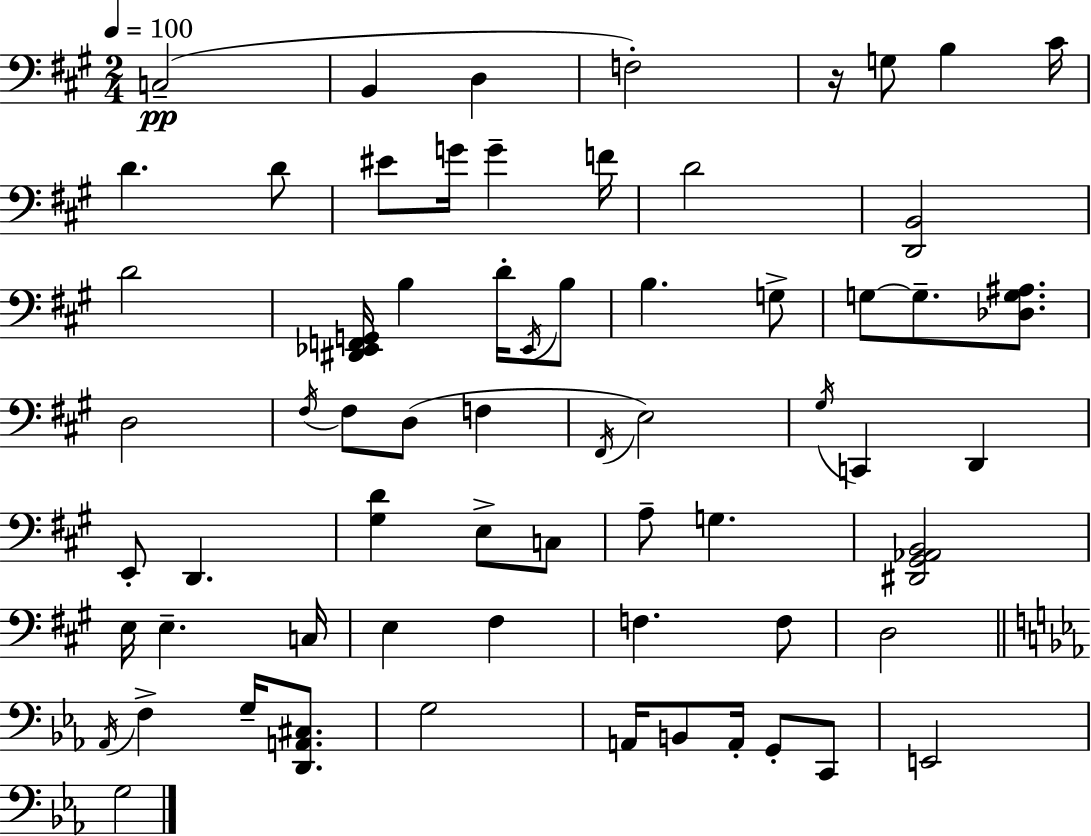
{
  \clef bass
  \numericTimeSignature
  \time 2/4
  \key a \major
  \tempo 4 = 100
  c2--(\pp | b,4 d4 | f2-.) | r16 g8 b4 cis'16 | \break d'4. d'8 | eis'8 g'16 g'4-- f'16 | d'2 | <d, b,>2 | \break d'2 | <dis, ees, f, g,>16 b4 d'16-. \acciaccatura { ees,16 } b8 | b4. g8-> | g8~ g8.-- <des g ais>8. | \break d2 | \acciaccatura { fis16 } fis8 d8( f4 | \acciaccatura { fis,16 } e2) | \acciaccatura { gis16 } c,4 d,4 | \break e,8-. d,4. | <gis d'>4 e8-> c8 | a8-- g4. | <dis, gis, aes, b,>2 | \break e16 e4.-- c16 | e4 fis4 | f4. f8 | d2 | \break \bar "||" \break \key c \minor \acciaccatura { aes,16 } f4-> g16-- <d, a, cis>8. | g2 | a,16 b,8 a,16-. g,8-. c,8 | e,2 | \break g2 | \bar "|."
}